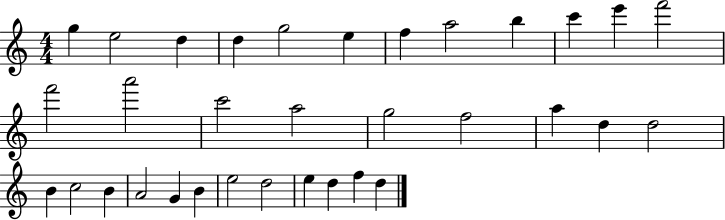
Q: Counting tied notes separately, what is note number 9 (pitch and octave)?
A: B5